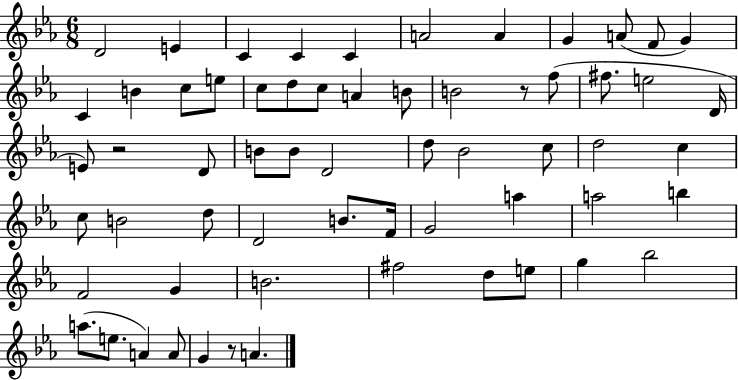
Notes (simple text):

D4/h E4/q C4/q C4/q C4/q A4/h A4/q G4/q A4/e F4/e G4/q C4/q B4/q C5/e E5/e C5/e D5/e C5/e A4/q B4/e B4/h R/e F5/e F#5/e. E5/h D4/s E4/e R/h D4/e B4/e B4/e D4/h D5/e Bb4/h C5/e D5/h C5/q C5/e B4/h D5/e D4/h B4/e. F4/s G4/h A5/q A5/h B5/q F4/h G4/q B4/h. F#5/h D5/e E5/e G5/q Bb5/h A5/e. E5/e. A4/q A4/e G4/q R/e A4/q.